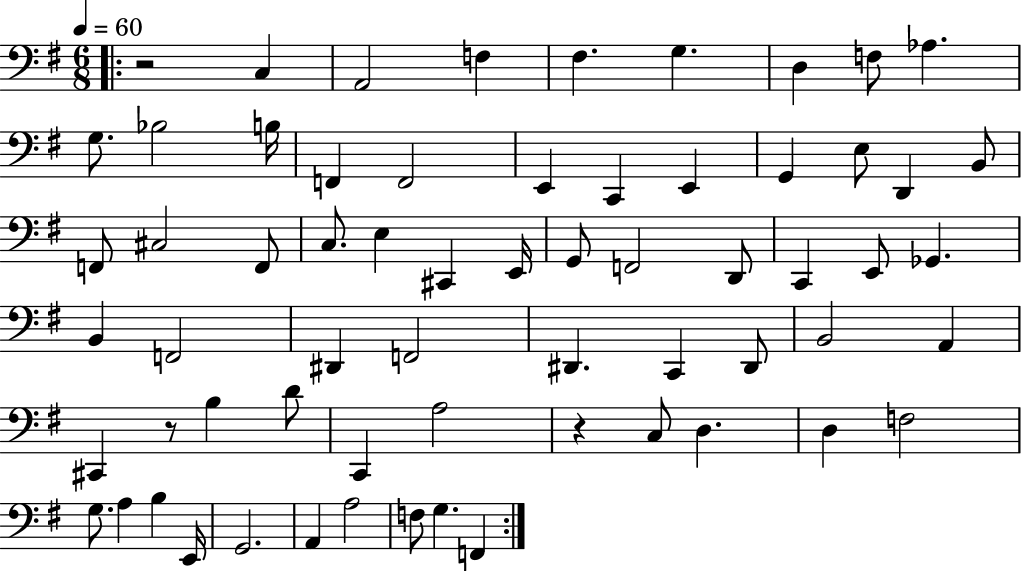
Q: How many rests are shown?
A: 3